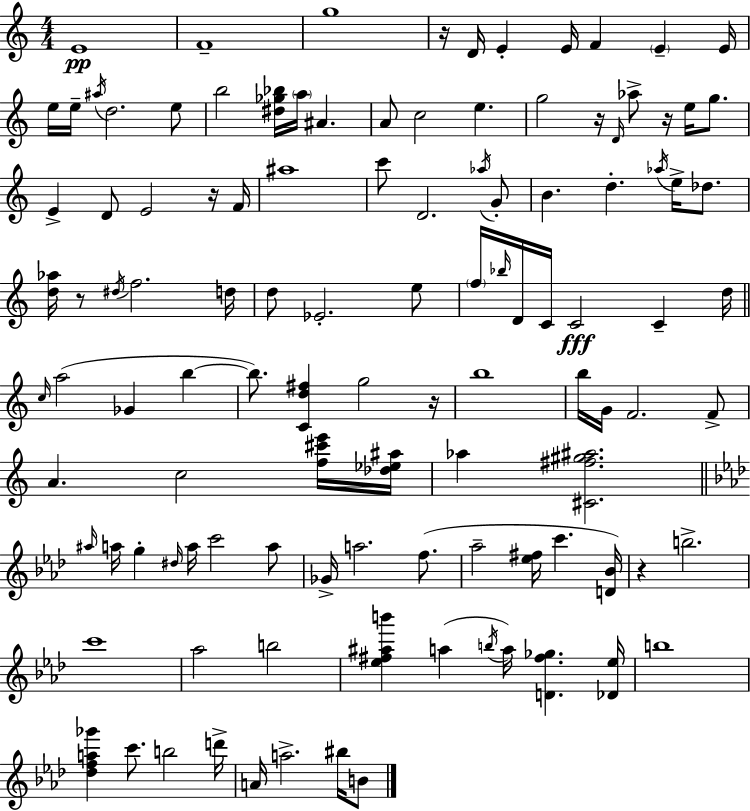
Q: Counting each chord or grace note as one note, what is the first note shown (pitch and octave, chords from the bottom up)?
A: E4